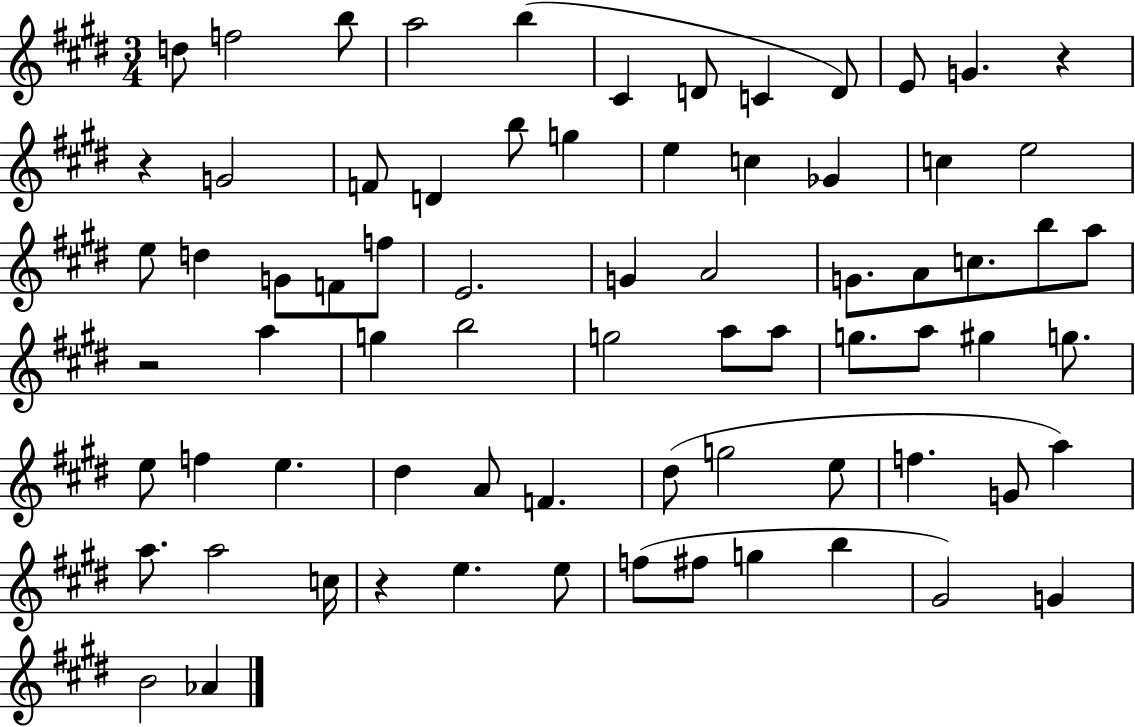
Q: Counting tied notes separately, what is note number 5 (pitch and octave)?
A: B5